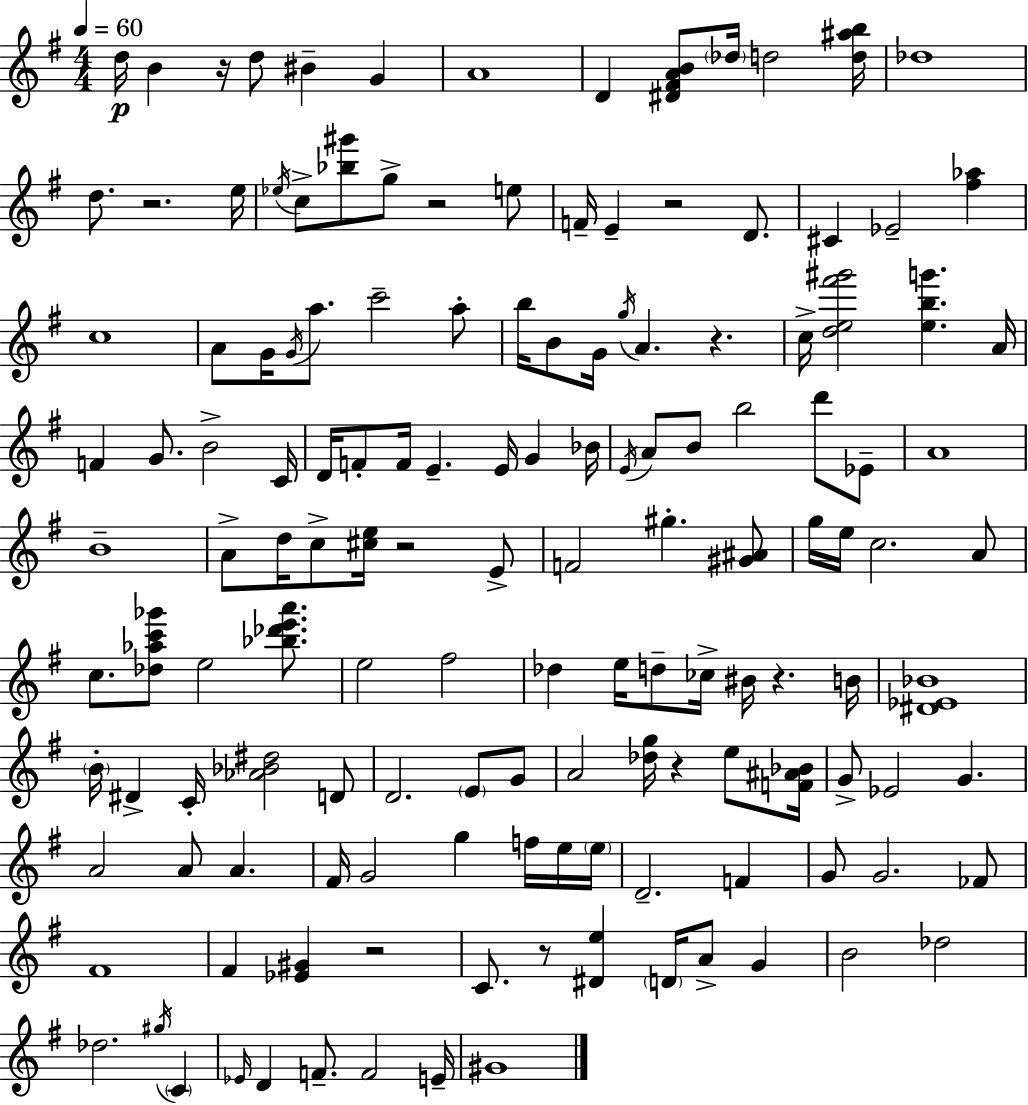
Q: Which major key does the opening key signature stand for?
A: G major